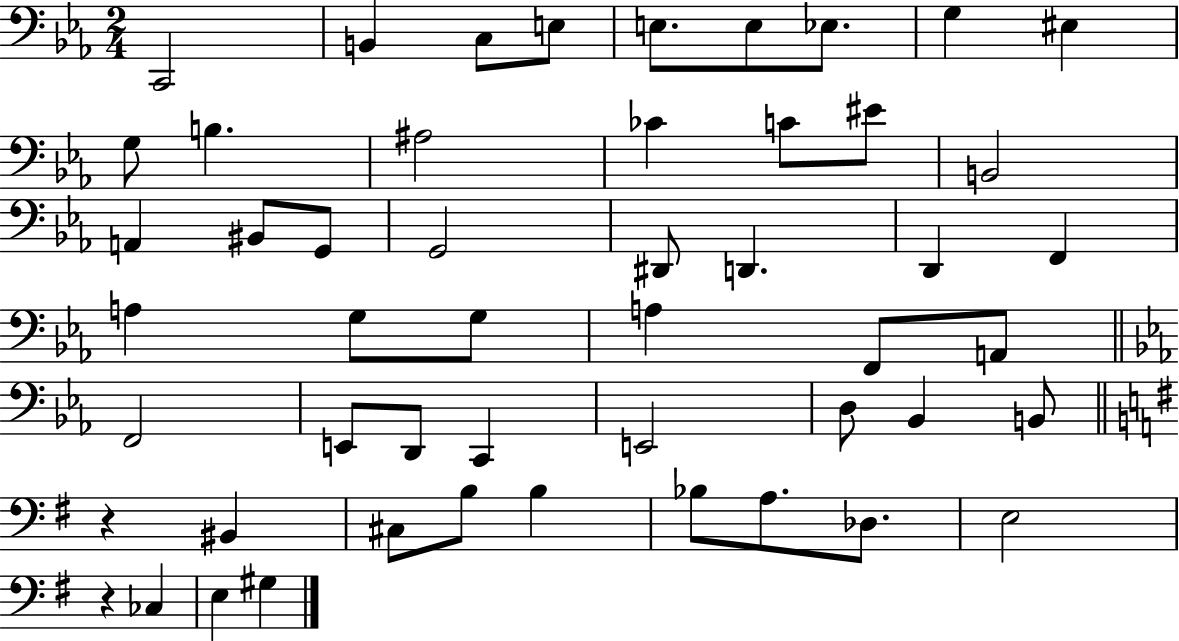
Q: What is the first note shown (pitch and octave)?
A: C2